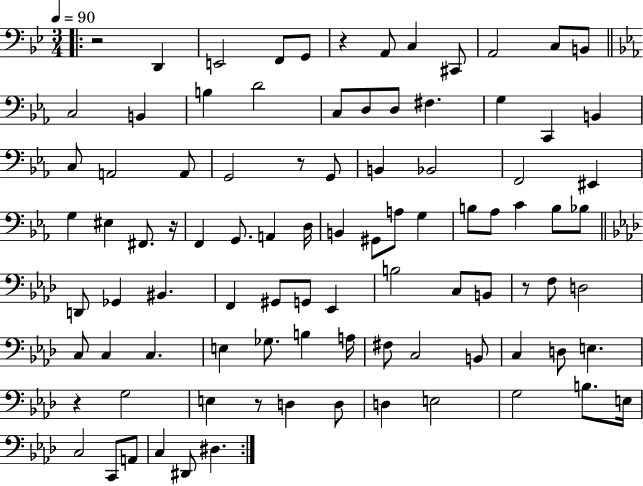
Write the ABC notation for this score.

X:1
T:
M:3/4
L:1/8
Q:1/4=90
K:Bb clef=bass
|: z4 D,,2 | =E,,4 F,, G,, | z2 A,, C,2 ^C,, | A,,4 C, =B,, ||
K:Eb clef=bass
C,4 =B,,2 | =B,2 D4 | C, D, D, ^F,3 | G,2 C,,2 =B,,2 |
C, =A,,4 =A,, | G,,4 z G,, | =B,,2 _B,,4 | F,,4 ^E,,2 |
G,2 ^E,2 ^F,,3/2 z/2 | F,,2 G,,3/2 =A,,2 D,/2 | =B,,2 ^G,, =A, =G,2 | =B, A, C2 =B, _B, ||
K:Ab clef=bass
=D,, _G,,2 ^B,,3 | F,,2 ^G,, =G,, E,,2 | =B,4 C, =B,, | z F, =D,4 |
C, C,2 C,3 | =E,2 _G,3/2 =B,2 =A,/2 | ^F, C,4 =B,, | C,2 =D, =E,3 |
z2 G,4 | =E,2 z =D,2 =D, | =D,2 =E,4 | G,4 =B,3/2 =E,/2 |
C,4 C,, =A,, | C,2 ^D,, ^D,3 :|